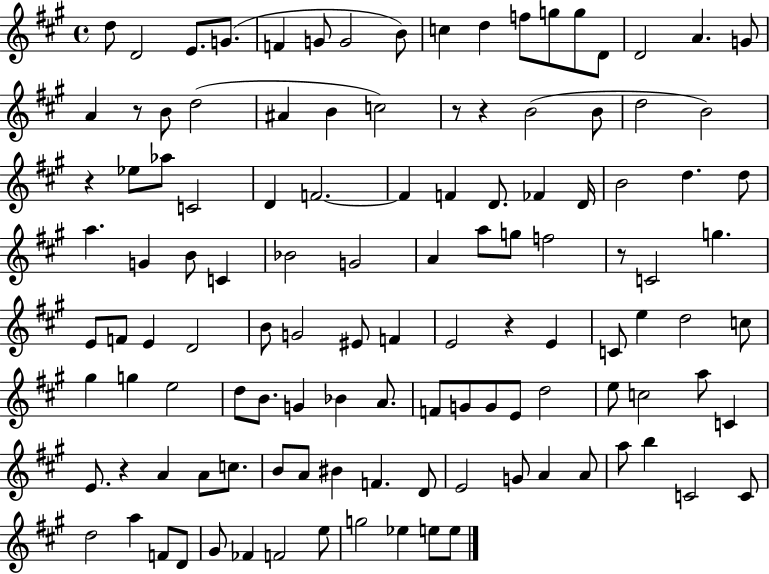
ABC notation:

X:1
T:
M:C
L:1/8
K:A
d D4 E3/2 (=G3/2 | =F2 =G =G4 B) | =c2 d2 =f =g =g D | D4 A3 =G |
A2 z B (d4 | ^A2 B2 =c4) | z z2 (B4 B | d4 B4) |
z2 _e _a =C4 | D2 =F6- | =F2 =F2 D3/2 _F2 D/2 | B4 d3 d |
a3 =G2 B =C2 | _B4 =G4 | A2 a =g =f4 | z =C4 =g3 |
E =F E2 D4 | B =G4 ^E =F2 | E4 z2 E2 | =C e2 d4 =c |
g2 =g2 e4 | d B3/2 =G2 _B2 A3/2 | =F =G =G E d4 | e =c4 a =C2 |
E3/2 z2 A2 A =c3/2 | B A ^B2 =F3 D | E4 =G A2 A | a b2 =C4 =C |
d4 a2 =F D | G _F2 =F4 e | =g4 _e2 =e =e |]